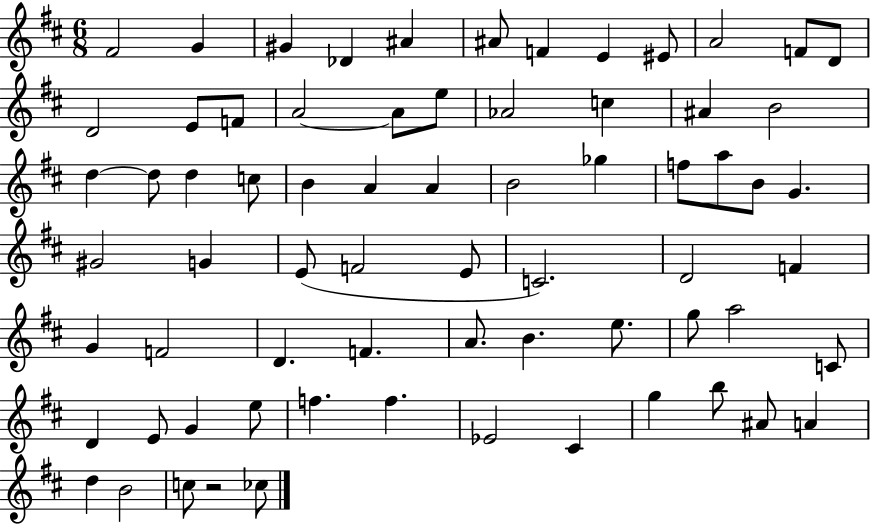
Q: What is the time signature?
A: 6/8